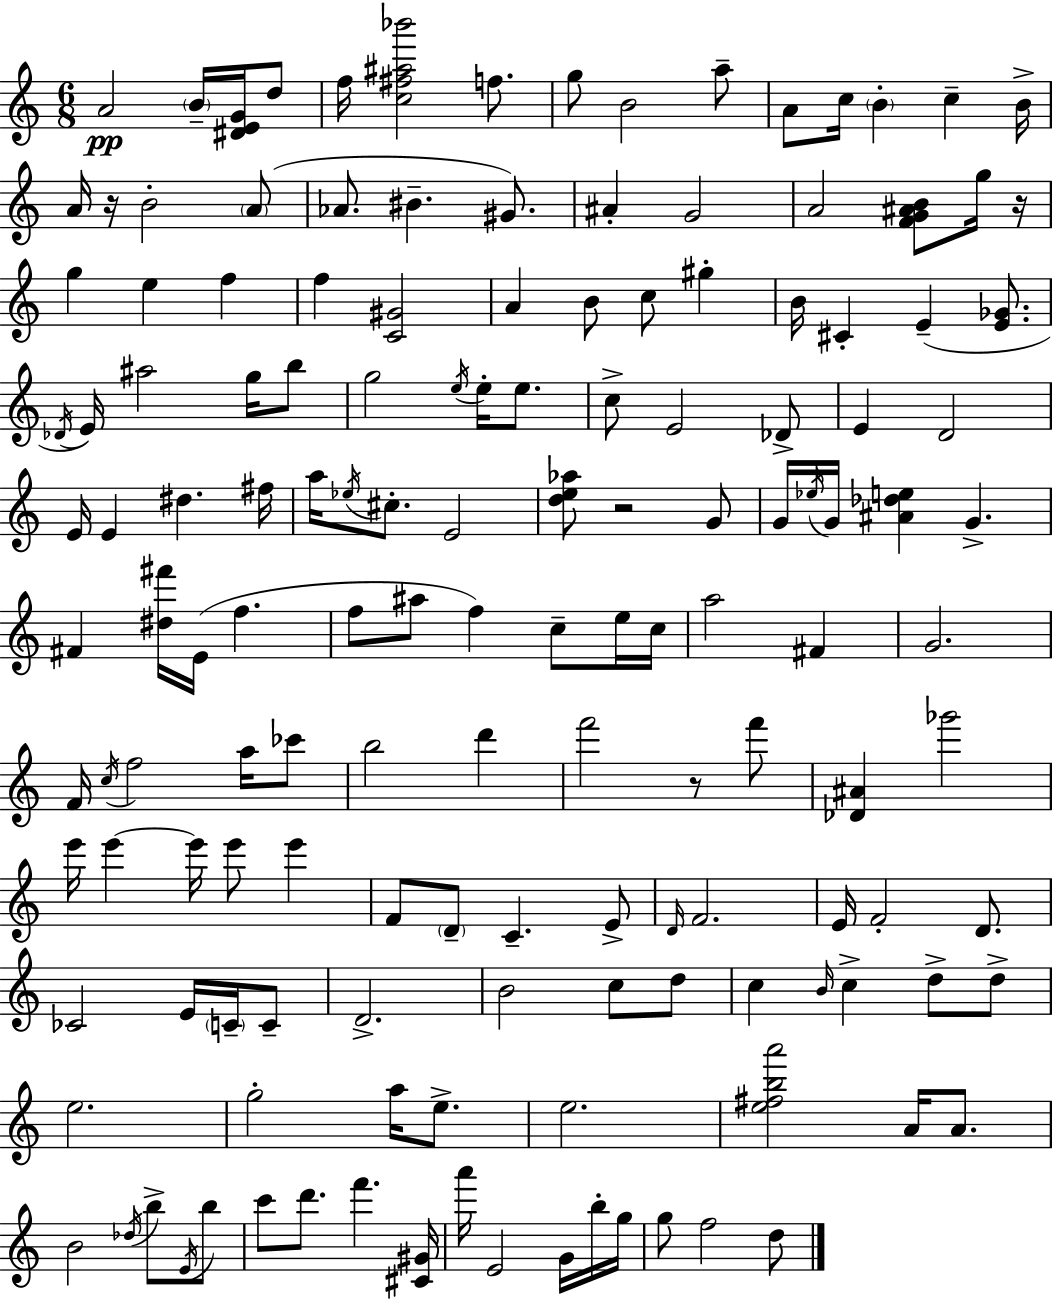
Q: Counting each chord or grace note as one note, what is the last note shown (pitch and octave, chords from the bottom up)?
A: D5